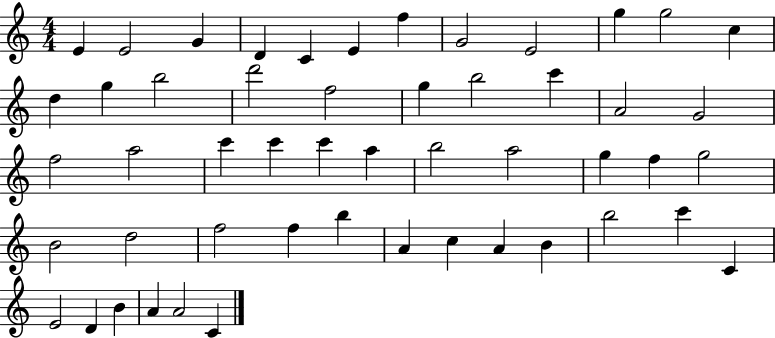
E4/q E4/h G4/q D4/q C4/q E4/q F5/q G4/h E4/h G5/q G5/h C5/q D5/q G5/q B5/h D6/h F5/h G5/q B5/h C6/q A4/h G4/h F5/h A5/h C6/q C6/q C6/q A5/q B5/h A5/h G5/q F5/q G5/h B4/h D5/h F5/h F5/q B5/q A4/q C5/q A4/q B4/q B5/h C6/q C4/q E4/h D4/q B4/q A4/q A4/h C4/q